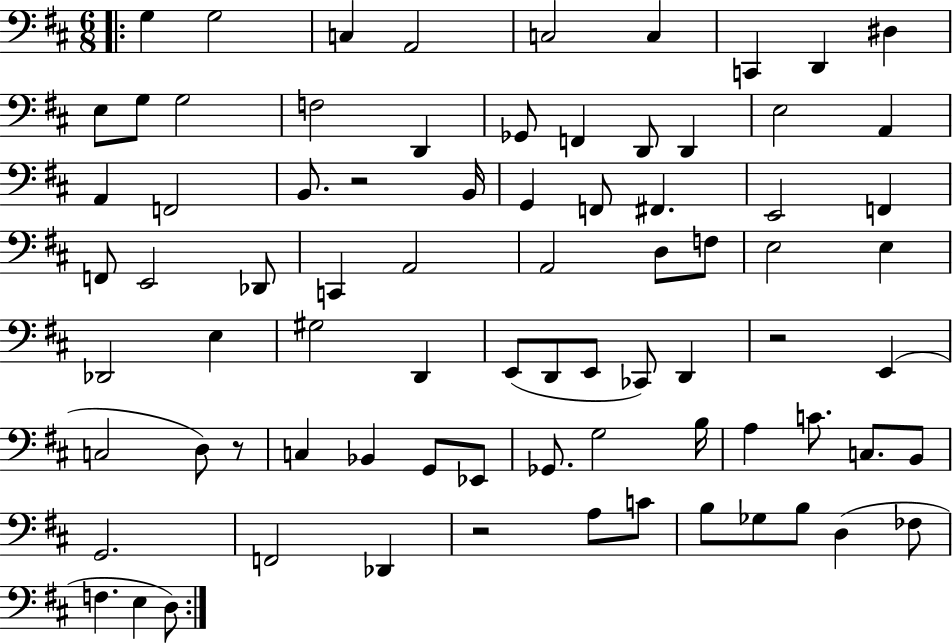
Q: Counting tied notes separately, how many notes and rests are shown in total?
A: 79